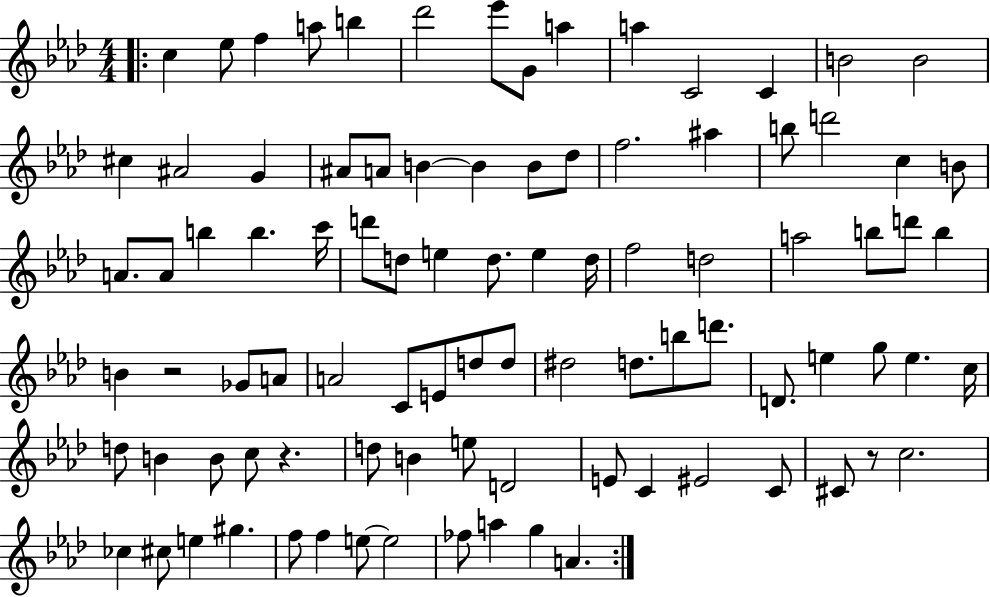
{
  \clef treble
  \numericTimeSignature
  \time 4/4
  \key aes \major
  \repeat volta 2 { \bar ".|:" c''4 ees''8 f''4 a''8 b''4 | des'''2 ees'''8 g'8 a''4 | a''4 c'2 c'4 | b'2 b'2 | \break cis''4 ais'2 g'4 | ais'8 a'8 b'4~ b'4 b'8 des''8 | f''2. ais''4 | b''8 d'''2 c''4 b'8 | \break a'8. a'8 b''4 b''4. c'''16 | d'''8 d''8 e''4 d''8. e''4 d''16 | f''2 d''2 | a''2 b''8 d'''8 b''4 | \break b'4 r2 ges'8 a'8 | a'2 c'8 e'8 d''8 d''8 | dis''2 d''8. b''8 d'''8. | d'8. e''4 g''8 e''4. c''16 | \break d''8 b'4 b'8 c''8 r4. | d''8 b'4 e''8 d'2 | e'8 c'4 eis'2 c'8 | cis'8 r8 c''2. | \break ces''4 cis''8 e''4 gis''4. | f''8 f''4 e''8~ e''2 | fes''8 a''4 g''4 a'4. | }
}